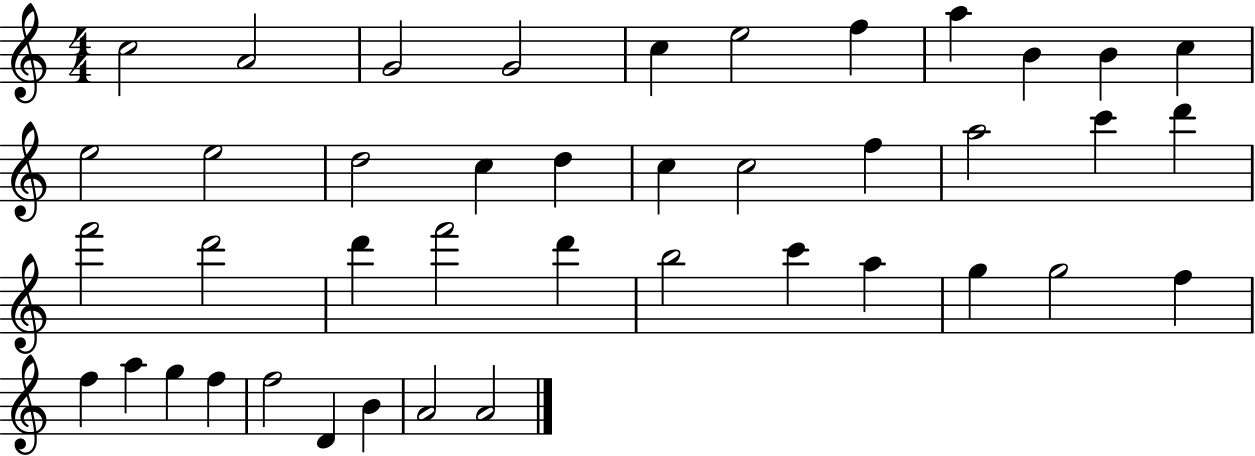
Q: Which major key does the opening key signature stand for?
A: C major